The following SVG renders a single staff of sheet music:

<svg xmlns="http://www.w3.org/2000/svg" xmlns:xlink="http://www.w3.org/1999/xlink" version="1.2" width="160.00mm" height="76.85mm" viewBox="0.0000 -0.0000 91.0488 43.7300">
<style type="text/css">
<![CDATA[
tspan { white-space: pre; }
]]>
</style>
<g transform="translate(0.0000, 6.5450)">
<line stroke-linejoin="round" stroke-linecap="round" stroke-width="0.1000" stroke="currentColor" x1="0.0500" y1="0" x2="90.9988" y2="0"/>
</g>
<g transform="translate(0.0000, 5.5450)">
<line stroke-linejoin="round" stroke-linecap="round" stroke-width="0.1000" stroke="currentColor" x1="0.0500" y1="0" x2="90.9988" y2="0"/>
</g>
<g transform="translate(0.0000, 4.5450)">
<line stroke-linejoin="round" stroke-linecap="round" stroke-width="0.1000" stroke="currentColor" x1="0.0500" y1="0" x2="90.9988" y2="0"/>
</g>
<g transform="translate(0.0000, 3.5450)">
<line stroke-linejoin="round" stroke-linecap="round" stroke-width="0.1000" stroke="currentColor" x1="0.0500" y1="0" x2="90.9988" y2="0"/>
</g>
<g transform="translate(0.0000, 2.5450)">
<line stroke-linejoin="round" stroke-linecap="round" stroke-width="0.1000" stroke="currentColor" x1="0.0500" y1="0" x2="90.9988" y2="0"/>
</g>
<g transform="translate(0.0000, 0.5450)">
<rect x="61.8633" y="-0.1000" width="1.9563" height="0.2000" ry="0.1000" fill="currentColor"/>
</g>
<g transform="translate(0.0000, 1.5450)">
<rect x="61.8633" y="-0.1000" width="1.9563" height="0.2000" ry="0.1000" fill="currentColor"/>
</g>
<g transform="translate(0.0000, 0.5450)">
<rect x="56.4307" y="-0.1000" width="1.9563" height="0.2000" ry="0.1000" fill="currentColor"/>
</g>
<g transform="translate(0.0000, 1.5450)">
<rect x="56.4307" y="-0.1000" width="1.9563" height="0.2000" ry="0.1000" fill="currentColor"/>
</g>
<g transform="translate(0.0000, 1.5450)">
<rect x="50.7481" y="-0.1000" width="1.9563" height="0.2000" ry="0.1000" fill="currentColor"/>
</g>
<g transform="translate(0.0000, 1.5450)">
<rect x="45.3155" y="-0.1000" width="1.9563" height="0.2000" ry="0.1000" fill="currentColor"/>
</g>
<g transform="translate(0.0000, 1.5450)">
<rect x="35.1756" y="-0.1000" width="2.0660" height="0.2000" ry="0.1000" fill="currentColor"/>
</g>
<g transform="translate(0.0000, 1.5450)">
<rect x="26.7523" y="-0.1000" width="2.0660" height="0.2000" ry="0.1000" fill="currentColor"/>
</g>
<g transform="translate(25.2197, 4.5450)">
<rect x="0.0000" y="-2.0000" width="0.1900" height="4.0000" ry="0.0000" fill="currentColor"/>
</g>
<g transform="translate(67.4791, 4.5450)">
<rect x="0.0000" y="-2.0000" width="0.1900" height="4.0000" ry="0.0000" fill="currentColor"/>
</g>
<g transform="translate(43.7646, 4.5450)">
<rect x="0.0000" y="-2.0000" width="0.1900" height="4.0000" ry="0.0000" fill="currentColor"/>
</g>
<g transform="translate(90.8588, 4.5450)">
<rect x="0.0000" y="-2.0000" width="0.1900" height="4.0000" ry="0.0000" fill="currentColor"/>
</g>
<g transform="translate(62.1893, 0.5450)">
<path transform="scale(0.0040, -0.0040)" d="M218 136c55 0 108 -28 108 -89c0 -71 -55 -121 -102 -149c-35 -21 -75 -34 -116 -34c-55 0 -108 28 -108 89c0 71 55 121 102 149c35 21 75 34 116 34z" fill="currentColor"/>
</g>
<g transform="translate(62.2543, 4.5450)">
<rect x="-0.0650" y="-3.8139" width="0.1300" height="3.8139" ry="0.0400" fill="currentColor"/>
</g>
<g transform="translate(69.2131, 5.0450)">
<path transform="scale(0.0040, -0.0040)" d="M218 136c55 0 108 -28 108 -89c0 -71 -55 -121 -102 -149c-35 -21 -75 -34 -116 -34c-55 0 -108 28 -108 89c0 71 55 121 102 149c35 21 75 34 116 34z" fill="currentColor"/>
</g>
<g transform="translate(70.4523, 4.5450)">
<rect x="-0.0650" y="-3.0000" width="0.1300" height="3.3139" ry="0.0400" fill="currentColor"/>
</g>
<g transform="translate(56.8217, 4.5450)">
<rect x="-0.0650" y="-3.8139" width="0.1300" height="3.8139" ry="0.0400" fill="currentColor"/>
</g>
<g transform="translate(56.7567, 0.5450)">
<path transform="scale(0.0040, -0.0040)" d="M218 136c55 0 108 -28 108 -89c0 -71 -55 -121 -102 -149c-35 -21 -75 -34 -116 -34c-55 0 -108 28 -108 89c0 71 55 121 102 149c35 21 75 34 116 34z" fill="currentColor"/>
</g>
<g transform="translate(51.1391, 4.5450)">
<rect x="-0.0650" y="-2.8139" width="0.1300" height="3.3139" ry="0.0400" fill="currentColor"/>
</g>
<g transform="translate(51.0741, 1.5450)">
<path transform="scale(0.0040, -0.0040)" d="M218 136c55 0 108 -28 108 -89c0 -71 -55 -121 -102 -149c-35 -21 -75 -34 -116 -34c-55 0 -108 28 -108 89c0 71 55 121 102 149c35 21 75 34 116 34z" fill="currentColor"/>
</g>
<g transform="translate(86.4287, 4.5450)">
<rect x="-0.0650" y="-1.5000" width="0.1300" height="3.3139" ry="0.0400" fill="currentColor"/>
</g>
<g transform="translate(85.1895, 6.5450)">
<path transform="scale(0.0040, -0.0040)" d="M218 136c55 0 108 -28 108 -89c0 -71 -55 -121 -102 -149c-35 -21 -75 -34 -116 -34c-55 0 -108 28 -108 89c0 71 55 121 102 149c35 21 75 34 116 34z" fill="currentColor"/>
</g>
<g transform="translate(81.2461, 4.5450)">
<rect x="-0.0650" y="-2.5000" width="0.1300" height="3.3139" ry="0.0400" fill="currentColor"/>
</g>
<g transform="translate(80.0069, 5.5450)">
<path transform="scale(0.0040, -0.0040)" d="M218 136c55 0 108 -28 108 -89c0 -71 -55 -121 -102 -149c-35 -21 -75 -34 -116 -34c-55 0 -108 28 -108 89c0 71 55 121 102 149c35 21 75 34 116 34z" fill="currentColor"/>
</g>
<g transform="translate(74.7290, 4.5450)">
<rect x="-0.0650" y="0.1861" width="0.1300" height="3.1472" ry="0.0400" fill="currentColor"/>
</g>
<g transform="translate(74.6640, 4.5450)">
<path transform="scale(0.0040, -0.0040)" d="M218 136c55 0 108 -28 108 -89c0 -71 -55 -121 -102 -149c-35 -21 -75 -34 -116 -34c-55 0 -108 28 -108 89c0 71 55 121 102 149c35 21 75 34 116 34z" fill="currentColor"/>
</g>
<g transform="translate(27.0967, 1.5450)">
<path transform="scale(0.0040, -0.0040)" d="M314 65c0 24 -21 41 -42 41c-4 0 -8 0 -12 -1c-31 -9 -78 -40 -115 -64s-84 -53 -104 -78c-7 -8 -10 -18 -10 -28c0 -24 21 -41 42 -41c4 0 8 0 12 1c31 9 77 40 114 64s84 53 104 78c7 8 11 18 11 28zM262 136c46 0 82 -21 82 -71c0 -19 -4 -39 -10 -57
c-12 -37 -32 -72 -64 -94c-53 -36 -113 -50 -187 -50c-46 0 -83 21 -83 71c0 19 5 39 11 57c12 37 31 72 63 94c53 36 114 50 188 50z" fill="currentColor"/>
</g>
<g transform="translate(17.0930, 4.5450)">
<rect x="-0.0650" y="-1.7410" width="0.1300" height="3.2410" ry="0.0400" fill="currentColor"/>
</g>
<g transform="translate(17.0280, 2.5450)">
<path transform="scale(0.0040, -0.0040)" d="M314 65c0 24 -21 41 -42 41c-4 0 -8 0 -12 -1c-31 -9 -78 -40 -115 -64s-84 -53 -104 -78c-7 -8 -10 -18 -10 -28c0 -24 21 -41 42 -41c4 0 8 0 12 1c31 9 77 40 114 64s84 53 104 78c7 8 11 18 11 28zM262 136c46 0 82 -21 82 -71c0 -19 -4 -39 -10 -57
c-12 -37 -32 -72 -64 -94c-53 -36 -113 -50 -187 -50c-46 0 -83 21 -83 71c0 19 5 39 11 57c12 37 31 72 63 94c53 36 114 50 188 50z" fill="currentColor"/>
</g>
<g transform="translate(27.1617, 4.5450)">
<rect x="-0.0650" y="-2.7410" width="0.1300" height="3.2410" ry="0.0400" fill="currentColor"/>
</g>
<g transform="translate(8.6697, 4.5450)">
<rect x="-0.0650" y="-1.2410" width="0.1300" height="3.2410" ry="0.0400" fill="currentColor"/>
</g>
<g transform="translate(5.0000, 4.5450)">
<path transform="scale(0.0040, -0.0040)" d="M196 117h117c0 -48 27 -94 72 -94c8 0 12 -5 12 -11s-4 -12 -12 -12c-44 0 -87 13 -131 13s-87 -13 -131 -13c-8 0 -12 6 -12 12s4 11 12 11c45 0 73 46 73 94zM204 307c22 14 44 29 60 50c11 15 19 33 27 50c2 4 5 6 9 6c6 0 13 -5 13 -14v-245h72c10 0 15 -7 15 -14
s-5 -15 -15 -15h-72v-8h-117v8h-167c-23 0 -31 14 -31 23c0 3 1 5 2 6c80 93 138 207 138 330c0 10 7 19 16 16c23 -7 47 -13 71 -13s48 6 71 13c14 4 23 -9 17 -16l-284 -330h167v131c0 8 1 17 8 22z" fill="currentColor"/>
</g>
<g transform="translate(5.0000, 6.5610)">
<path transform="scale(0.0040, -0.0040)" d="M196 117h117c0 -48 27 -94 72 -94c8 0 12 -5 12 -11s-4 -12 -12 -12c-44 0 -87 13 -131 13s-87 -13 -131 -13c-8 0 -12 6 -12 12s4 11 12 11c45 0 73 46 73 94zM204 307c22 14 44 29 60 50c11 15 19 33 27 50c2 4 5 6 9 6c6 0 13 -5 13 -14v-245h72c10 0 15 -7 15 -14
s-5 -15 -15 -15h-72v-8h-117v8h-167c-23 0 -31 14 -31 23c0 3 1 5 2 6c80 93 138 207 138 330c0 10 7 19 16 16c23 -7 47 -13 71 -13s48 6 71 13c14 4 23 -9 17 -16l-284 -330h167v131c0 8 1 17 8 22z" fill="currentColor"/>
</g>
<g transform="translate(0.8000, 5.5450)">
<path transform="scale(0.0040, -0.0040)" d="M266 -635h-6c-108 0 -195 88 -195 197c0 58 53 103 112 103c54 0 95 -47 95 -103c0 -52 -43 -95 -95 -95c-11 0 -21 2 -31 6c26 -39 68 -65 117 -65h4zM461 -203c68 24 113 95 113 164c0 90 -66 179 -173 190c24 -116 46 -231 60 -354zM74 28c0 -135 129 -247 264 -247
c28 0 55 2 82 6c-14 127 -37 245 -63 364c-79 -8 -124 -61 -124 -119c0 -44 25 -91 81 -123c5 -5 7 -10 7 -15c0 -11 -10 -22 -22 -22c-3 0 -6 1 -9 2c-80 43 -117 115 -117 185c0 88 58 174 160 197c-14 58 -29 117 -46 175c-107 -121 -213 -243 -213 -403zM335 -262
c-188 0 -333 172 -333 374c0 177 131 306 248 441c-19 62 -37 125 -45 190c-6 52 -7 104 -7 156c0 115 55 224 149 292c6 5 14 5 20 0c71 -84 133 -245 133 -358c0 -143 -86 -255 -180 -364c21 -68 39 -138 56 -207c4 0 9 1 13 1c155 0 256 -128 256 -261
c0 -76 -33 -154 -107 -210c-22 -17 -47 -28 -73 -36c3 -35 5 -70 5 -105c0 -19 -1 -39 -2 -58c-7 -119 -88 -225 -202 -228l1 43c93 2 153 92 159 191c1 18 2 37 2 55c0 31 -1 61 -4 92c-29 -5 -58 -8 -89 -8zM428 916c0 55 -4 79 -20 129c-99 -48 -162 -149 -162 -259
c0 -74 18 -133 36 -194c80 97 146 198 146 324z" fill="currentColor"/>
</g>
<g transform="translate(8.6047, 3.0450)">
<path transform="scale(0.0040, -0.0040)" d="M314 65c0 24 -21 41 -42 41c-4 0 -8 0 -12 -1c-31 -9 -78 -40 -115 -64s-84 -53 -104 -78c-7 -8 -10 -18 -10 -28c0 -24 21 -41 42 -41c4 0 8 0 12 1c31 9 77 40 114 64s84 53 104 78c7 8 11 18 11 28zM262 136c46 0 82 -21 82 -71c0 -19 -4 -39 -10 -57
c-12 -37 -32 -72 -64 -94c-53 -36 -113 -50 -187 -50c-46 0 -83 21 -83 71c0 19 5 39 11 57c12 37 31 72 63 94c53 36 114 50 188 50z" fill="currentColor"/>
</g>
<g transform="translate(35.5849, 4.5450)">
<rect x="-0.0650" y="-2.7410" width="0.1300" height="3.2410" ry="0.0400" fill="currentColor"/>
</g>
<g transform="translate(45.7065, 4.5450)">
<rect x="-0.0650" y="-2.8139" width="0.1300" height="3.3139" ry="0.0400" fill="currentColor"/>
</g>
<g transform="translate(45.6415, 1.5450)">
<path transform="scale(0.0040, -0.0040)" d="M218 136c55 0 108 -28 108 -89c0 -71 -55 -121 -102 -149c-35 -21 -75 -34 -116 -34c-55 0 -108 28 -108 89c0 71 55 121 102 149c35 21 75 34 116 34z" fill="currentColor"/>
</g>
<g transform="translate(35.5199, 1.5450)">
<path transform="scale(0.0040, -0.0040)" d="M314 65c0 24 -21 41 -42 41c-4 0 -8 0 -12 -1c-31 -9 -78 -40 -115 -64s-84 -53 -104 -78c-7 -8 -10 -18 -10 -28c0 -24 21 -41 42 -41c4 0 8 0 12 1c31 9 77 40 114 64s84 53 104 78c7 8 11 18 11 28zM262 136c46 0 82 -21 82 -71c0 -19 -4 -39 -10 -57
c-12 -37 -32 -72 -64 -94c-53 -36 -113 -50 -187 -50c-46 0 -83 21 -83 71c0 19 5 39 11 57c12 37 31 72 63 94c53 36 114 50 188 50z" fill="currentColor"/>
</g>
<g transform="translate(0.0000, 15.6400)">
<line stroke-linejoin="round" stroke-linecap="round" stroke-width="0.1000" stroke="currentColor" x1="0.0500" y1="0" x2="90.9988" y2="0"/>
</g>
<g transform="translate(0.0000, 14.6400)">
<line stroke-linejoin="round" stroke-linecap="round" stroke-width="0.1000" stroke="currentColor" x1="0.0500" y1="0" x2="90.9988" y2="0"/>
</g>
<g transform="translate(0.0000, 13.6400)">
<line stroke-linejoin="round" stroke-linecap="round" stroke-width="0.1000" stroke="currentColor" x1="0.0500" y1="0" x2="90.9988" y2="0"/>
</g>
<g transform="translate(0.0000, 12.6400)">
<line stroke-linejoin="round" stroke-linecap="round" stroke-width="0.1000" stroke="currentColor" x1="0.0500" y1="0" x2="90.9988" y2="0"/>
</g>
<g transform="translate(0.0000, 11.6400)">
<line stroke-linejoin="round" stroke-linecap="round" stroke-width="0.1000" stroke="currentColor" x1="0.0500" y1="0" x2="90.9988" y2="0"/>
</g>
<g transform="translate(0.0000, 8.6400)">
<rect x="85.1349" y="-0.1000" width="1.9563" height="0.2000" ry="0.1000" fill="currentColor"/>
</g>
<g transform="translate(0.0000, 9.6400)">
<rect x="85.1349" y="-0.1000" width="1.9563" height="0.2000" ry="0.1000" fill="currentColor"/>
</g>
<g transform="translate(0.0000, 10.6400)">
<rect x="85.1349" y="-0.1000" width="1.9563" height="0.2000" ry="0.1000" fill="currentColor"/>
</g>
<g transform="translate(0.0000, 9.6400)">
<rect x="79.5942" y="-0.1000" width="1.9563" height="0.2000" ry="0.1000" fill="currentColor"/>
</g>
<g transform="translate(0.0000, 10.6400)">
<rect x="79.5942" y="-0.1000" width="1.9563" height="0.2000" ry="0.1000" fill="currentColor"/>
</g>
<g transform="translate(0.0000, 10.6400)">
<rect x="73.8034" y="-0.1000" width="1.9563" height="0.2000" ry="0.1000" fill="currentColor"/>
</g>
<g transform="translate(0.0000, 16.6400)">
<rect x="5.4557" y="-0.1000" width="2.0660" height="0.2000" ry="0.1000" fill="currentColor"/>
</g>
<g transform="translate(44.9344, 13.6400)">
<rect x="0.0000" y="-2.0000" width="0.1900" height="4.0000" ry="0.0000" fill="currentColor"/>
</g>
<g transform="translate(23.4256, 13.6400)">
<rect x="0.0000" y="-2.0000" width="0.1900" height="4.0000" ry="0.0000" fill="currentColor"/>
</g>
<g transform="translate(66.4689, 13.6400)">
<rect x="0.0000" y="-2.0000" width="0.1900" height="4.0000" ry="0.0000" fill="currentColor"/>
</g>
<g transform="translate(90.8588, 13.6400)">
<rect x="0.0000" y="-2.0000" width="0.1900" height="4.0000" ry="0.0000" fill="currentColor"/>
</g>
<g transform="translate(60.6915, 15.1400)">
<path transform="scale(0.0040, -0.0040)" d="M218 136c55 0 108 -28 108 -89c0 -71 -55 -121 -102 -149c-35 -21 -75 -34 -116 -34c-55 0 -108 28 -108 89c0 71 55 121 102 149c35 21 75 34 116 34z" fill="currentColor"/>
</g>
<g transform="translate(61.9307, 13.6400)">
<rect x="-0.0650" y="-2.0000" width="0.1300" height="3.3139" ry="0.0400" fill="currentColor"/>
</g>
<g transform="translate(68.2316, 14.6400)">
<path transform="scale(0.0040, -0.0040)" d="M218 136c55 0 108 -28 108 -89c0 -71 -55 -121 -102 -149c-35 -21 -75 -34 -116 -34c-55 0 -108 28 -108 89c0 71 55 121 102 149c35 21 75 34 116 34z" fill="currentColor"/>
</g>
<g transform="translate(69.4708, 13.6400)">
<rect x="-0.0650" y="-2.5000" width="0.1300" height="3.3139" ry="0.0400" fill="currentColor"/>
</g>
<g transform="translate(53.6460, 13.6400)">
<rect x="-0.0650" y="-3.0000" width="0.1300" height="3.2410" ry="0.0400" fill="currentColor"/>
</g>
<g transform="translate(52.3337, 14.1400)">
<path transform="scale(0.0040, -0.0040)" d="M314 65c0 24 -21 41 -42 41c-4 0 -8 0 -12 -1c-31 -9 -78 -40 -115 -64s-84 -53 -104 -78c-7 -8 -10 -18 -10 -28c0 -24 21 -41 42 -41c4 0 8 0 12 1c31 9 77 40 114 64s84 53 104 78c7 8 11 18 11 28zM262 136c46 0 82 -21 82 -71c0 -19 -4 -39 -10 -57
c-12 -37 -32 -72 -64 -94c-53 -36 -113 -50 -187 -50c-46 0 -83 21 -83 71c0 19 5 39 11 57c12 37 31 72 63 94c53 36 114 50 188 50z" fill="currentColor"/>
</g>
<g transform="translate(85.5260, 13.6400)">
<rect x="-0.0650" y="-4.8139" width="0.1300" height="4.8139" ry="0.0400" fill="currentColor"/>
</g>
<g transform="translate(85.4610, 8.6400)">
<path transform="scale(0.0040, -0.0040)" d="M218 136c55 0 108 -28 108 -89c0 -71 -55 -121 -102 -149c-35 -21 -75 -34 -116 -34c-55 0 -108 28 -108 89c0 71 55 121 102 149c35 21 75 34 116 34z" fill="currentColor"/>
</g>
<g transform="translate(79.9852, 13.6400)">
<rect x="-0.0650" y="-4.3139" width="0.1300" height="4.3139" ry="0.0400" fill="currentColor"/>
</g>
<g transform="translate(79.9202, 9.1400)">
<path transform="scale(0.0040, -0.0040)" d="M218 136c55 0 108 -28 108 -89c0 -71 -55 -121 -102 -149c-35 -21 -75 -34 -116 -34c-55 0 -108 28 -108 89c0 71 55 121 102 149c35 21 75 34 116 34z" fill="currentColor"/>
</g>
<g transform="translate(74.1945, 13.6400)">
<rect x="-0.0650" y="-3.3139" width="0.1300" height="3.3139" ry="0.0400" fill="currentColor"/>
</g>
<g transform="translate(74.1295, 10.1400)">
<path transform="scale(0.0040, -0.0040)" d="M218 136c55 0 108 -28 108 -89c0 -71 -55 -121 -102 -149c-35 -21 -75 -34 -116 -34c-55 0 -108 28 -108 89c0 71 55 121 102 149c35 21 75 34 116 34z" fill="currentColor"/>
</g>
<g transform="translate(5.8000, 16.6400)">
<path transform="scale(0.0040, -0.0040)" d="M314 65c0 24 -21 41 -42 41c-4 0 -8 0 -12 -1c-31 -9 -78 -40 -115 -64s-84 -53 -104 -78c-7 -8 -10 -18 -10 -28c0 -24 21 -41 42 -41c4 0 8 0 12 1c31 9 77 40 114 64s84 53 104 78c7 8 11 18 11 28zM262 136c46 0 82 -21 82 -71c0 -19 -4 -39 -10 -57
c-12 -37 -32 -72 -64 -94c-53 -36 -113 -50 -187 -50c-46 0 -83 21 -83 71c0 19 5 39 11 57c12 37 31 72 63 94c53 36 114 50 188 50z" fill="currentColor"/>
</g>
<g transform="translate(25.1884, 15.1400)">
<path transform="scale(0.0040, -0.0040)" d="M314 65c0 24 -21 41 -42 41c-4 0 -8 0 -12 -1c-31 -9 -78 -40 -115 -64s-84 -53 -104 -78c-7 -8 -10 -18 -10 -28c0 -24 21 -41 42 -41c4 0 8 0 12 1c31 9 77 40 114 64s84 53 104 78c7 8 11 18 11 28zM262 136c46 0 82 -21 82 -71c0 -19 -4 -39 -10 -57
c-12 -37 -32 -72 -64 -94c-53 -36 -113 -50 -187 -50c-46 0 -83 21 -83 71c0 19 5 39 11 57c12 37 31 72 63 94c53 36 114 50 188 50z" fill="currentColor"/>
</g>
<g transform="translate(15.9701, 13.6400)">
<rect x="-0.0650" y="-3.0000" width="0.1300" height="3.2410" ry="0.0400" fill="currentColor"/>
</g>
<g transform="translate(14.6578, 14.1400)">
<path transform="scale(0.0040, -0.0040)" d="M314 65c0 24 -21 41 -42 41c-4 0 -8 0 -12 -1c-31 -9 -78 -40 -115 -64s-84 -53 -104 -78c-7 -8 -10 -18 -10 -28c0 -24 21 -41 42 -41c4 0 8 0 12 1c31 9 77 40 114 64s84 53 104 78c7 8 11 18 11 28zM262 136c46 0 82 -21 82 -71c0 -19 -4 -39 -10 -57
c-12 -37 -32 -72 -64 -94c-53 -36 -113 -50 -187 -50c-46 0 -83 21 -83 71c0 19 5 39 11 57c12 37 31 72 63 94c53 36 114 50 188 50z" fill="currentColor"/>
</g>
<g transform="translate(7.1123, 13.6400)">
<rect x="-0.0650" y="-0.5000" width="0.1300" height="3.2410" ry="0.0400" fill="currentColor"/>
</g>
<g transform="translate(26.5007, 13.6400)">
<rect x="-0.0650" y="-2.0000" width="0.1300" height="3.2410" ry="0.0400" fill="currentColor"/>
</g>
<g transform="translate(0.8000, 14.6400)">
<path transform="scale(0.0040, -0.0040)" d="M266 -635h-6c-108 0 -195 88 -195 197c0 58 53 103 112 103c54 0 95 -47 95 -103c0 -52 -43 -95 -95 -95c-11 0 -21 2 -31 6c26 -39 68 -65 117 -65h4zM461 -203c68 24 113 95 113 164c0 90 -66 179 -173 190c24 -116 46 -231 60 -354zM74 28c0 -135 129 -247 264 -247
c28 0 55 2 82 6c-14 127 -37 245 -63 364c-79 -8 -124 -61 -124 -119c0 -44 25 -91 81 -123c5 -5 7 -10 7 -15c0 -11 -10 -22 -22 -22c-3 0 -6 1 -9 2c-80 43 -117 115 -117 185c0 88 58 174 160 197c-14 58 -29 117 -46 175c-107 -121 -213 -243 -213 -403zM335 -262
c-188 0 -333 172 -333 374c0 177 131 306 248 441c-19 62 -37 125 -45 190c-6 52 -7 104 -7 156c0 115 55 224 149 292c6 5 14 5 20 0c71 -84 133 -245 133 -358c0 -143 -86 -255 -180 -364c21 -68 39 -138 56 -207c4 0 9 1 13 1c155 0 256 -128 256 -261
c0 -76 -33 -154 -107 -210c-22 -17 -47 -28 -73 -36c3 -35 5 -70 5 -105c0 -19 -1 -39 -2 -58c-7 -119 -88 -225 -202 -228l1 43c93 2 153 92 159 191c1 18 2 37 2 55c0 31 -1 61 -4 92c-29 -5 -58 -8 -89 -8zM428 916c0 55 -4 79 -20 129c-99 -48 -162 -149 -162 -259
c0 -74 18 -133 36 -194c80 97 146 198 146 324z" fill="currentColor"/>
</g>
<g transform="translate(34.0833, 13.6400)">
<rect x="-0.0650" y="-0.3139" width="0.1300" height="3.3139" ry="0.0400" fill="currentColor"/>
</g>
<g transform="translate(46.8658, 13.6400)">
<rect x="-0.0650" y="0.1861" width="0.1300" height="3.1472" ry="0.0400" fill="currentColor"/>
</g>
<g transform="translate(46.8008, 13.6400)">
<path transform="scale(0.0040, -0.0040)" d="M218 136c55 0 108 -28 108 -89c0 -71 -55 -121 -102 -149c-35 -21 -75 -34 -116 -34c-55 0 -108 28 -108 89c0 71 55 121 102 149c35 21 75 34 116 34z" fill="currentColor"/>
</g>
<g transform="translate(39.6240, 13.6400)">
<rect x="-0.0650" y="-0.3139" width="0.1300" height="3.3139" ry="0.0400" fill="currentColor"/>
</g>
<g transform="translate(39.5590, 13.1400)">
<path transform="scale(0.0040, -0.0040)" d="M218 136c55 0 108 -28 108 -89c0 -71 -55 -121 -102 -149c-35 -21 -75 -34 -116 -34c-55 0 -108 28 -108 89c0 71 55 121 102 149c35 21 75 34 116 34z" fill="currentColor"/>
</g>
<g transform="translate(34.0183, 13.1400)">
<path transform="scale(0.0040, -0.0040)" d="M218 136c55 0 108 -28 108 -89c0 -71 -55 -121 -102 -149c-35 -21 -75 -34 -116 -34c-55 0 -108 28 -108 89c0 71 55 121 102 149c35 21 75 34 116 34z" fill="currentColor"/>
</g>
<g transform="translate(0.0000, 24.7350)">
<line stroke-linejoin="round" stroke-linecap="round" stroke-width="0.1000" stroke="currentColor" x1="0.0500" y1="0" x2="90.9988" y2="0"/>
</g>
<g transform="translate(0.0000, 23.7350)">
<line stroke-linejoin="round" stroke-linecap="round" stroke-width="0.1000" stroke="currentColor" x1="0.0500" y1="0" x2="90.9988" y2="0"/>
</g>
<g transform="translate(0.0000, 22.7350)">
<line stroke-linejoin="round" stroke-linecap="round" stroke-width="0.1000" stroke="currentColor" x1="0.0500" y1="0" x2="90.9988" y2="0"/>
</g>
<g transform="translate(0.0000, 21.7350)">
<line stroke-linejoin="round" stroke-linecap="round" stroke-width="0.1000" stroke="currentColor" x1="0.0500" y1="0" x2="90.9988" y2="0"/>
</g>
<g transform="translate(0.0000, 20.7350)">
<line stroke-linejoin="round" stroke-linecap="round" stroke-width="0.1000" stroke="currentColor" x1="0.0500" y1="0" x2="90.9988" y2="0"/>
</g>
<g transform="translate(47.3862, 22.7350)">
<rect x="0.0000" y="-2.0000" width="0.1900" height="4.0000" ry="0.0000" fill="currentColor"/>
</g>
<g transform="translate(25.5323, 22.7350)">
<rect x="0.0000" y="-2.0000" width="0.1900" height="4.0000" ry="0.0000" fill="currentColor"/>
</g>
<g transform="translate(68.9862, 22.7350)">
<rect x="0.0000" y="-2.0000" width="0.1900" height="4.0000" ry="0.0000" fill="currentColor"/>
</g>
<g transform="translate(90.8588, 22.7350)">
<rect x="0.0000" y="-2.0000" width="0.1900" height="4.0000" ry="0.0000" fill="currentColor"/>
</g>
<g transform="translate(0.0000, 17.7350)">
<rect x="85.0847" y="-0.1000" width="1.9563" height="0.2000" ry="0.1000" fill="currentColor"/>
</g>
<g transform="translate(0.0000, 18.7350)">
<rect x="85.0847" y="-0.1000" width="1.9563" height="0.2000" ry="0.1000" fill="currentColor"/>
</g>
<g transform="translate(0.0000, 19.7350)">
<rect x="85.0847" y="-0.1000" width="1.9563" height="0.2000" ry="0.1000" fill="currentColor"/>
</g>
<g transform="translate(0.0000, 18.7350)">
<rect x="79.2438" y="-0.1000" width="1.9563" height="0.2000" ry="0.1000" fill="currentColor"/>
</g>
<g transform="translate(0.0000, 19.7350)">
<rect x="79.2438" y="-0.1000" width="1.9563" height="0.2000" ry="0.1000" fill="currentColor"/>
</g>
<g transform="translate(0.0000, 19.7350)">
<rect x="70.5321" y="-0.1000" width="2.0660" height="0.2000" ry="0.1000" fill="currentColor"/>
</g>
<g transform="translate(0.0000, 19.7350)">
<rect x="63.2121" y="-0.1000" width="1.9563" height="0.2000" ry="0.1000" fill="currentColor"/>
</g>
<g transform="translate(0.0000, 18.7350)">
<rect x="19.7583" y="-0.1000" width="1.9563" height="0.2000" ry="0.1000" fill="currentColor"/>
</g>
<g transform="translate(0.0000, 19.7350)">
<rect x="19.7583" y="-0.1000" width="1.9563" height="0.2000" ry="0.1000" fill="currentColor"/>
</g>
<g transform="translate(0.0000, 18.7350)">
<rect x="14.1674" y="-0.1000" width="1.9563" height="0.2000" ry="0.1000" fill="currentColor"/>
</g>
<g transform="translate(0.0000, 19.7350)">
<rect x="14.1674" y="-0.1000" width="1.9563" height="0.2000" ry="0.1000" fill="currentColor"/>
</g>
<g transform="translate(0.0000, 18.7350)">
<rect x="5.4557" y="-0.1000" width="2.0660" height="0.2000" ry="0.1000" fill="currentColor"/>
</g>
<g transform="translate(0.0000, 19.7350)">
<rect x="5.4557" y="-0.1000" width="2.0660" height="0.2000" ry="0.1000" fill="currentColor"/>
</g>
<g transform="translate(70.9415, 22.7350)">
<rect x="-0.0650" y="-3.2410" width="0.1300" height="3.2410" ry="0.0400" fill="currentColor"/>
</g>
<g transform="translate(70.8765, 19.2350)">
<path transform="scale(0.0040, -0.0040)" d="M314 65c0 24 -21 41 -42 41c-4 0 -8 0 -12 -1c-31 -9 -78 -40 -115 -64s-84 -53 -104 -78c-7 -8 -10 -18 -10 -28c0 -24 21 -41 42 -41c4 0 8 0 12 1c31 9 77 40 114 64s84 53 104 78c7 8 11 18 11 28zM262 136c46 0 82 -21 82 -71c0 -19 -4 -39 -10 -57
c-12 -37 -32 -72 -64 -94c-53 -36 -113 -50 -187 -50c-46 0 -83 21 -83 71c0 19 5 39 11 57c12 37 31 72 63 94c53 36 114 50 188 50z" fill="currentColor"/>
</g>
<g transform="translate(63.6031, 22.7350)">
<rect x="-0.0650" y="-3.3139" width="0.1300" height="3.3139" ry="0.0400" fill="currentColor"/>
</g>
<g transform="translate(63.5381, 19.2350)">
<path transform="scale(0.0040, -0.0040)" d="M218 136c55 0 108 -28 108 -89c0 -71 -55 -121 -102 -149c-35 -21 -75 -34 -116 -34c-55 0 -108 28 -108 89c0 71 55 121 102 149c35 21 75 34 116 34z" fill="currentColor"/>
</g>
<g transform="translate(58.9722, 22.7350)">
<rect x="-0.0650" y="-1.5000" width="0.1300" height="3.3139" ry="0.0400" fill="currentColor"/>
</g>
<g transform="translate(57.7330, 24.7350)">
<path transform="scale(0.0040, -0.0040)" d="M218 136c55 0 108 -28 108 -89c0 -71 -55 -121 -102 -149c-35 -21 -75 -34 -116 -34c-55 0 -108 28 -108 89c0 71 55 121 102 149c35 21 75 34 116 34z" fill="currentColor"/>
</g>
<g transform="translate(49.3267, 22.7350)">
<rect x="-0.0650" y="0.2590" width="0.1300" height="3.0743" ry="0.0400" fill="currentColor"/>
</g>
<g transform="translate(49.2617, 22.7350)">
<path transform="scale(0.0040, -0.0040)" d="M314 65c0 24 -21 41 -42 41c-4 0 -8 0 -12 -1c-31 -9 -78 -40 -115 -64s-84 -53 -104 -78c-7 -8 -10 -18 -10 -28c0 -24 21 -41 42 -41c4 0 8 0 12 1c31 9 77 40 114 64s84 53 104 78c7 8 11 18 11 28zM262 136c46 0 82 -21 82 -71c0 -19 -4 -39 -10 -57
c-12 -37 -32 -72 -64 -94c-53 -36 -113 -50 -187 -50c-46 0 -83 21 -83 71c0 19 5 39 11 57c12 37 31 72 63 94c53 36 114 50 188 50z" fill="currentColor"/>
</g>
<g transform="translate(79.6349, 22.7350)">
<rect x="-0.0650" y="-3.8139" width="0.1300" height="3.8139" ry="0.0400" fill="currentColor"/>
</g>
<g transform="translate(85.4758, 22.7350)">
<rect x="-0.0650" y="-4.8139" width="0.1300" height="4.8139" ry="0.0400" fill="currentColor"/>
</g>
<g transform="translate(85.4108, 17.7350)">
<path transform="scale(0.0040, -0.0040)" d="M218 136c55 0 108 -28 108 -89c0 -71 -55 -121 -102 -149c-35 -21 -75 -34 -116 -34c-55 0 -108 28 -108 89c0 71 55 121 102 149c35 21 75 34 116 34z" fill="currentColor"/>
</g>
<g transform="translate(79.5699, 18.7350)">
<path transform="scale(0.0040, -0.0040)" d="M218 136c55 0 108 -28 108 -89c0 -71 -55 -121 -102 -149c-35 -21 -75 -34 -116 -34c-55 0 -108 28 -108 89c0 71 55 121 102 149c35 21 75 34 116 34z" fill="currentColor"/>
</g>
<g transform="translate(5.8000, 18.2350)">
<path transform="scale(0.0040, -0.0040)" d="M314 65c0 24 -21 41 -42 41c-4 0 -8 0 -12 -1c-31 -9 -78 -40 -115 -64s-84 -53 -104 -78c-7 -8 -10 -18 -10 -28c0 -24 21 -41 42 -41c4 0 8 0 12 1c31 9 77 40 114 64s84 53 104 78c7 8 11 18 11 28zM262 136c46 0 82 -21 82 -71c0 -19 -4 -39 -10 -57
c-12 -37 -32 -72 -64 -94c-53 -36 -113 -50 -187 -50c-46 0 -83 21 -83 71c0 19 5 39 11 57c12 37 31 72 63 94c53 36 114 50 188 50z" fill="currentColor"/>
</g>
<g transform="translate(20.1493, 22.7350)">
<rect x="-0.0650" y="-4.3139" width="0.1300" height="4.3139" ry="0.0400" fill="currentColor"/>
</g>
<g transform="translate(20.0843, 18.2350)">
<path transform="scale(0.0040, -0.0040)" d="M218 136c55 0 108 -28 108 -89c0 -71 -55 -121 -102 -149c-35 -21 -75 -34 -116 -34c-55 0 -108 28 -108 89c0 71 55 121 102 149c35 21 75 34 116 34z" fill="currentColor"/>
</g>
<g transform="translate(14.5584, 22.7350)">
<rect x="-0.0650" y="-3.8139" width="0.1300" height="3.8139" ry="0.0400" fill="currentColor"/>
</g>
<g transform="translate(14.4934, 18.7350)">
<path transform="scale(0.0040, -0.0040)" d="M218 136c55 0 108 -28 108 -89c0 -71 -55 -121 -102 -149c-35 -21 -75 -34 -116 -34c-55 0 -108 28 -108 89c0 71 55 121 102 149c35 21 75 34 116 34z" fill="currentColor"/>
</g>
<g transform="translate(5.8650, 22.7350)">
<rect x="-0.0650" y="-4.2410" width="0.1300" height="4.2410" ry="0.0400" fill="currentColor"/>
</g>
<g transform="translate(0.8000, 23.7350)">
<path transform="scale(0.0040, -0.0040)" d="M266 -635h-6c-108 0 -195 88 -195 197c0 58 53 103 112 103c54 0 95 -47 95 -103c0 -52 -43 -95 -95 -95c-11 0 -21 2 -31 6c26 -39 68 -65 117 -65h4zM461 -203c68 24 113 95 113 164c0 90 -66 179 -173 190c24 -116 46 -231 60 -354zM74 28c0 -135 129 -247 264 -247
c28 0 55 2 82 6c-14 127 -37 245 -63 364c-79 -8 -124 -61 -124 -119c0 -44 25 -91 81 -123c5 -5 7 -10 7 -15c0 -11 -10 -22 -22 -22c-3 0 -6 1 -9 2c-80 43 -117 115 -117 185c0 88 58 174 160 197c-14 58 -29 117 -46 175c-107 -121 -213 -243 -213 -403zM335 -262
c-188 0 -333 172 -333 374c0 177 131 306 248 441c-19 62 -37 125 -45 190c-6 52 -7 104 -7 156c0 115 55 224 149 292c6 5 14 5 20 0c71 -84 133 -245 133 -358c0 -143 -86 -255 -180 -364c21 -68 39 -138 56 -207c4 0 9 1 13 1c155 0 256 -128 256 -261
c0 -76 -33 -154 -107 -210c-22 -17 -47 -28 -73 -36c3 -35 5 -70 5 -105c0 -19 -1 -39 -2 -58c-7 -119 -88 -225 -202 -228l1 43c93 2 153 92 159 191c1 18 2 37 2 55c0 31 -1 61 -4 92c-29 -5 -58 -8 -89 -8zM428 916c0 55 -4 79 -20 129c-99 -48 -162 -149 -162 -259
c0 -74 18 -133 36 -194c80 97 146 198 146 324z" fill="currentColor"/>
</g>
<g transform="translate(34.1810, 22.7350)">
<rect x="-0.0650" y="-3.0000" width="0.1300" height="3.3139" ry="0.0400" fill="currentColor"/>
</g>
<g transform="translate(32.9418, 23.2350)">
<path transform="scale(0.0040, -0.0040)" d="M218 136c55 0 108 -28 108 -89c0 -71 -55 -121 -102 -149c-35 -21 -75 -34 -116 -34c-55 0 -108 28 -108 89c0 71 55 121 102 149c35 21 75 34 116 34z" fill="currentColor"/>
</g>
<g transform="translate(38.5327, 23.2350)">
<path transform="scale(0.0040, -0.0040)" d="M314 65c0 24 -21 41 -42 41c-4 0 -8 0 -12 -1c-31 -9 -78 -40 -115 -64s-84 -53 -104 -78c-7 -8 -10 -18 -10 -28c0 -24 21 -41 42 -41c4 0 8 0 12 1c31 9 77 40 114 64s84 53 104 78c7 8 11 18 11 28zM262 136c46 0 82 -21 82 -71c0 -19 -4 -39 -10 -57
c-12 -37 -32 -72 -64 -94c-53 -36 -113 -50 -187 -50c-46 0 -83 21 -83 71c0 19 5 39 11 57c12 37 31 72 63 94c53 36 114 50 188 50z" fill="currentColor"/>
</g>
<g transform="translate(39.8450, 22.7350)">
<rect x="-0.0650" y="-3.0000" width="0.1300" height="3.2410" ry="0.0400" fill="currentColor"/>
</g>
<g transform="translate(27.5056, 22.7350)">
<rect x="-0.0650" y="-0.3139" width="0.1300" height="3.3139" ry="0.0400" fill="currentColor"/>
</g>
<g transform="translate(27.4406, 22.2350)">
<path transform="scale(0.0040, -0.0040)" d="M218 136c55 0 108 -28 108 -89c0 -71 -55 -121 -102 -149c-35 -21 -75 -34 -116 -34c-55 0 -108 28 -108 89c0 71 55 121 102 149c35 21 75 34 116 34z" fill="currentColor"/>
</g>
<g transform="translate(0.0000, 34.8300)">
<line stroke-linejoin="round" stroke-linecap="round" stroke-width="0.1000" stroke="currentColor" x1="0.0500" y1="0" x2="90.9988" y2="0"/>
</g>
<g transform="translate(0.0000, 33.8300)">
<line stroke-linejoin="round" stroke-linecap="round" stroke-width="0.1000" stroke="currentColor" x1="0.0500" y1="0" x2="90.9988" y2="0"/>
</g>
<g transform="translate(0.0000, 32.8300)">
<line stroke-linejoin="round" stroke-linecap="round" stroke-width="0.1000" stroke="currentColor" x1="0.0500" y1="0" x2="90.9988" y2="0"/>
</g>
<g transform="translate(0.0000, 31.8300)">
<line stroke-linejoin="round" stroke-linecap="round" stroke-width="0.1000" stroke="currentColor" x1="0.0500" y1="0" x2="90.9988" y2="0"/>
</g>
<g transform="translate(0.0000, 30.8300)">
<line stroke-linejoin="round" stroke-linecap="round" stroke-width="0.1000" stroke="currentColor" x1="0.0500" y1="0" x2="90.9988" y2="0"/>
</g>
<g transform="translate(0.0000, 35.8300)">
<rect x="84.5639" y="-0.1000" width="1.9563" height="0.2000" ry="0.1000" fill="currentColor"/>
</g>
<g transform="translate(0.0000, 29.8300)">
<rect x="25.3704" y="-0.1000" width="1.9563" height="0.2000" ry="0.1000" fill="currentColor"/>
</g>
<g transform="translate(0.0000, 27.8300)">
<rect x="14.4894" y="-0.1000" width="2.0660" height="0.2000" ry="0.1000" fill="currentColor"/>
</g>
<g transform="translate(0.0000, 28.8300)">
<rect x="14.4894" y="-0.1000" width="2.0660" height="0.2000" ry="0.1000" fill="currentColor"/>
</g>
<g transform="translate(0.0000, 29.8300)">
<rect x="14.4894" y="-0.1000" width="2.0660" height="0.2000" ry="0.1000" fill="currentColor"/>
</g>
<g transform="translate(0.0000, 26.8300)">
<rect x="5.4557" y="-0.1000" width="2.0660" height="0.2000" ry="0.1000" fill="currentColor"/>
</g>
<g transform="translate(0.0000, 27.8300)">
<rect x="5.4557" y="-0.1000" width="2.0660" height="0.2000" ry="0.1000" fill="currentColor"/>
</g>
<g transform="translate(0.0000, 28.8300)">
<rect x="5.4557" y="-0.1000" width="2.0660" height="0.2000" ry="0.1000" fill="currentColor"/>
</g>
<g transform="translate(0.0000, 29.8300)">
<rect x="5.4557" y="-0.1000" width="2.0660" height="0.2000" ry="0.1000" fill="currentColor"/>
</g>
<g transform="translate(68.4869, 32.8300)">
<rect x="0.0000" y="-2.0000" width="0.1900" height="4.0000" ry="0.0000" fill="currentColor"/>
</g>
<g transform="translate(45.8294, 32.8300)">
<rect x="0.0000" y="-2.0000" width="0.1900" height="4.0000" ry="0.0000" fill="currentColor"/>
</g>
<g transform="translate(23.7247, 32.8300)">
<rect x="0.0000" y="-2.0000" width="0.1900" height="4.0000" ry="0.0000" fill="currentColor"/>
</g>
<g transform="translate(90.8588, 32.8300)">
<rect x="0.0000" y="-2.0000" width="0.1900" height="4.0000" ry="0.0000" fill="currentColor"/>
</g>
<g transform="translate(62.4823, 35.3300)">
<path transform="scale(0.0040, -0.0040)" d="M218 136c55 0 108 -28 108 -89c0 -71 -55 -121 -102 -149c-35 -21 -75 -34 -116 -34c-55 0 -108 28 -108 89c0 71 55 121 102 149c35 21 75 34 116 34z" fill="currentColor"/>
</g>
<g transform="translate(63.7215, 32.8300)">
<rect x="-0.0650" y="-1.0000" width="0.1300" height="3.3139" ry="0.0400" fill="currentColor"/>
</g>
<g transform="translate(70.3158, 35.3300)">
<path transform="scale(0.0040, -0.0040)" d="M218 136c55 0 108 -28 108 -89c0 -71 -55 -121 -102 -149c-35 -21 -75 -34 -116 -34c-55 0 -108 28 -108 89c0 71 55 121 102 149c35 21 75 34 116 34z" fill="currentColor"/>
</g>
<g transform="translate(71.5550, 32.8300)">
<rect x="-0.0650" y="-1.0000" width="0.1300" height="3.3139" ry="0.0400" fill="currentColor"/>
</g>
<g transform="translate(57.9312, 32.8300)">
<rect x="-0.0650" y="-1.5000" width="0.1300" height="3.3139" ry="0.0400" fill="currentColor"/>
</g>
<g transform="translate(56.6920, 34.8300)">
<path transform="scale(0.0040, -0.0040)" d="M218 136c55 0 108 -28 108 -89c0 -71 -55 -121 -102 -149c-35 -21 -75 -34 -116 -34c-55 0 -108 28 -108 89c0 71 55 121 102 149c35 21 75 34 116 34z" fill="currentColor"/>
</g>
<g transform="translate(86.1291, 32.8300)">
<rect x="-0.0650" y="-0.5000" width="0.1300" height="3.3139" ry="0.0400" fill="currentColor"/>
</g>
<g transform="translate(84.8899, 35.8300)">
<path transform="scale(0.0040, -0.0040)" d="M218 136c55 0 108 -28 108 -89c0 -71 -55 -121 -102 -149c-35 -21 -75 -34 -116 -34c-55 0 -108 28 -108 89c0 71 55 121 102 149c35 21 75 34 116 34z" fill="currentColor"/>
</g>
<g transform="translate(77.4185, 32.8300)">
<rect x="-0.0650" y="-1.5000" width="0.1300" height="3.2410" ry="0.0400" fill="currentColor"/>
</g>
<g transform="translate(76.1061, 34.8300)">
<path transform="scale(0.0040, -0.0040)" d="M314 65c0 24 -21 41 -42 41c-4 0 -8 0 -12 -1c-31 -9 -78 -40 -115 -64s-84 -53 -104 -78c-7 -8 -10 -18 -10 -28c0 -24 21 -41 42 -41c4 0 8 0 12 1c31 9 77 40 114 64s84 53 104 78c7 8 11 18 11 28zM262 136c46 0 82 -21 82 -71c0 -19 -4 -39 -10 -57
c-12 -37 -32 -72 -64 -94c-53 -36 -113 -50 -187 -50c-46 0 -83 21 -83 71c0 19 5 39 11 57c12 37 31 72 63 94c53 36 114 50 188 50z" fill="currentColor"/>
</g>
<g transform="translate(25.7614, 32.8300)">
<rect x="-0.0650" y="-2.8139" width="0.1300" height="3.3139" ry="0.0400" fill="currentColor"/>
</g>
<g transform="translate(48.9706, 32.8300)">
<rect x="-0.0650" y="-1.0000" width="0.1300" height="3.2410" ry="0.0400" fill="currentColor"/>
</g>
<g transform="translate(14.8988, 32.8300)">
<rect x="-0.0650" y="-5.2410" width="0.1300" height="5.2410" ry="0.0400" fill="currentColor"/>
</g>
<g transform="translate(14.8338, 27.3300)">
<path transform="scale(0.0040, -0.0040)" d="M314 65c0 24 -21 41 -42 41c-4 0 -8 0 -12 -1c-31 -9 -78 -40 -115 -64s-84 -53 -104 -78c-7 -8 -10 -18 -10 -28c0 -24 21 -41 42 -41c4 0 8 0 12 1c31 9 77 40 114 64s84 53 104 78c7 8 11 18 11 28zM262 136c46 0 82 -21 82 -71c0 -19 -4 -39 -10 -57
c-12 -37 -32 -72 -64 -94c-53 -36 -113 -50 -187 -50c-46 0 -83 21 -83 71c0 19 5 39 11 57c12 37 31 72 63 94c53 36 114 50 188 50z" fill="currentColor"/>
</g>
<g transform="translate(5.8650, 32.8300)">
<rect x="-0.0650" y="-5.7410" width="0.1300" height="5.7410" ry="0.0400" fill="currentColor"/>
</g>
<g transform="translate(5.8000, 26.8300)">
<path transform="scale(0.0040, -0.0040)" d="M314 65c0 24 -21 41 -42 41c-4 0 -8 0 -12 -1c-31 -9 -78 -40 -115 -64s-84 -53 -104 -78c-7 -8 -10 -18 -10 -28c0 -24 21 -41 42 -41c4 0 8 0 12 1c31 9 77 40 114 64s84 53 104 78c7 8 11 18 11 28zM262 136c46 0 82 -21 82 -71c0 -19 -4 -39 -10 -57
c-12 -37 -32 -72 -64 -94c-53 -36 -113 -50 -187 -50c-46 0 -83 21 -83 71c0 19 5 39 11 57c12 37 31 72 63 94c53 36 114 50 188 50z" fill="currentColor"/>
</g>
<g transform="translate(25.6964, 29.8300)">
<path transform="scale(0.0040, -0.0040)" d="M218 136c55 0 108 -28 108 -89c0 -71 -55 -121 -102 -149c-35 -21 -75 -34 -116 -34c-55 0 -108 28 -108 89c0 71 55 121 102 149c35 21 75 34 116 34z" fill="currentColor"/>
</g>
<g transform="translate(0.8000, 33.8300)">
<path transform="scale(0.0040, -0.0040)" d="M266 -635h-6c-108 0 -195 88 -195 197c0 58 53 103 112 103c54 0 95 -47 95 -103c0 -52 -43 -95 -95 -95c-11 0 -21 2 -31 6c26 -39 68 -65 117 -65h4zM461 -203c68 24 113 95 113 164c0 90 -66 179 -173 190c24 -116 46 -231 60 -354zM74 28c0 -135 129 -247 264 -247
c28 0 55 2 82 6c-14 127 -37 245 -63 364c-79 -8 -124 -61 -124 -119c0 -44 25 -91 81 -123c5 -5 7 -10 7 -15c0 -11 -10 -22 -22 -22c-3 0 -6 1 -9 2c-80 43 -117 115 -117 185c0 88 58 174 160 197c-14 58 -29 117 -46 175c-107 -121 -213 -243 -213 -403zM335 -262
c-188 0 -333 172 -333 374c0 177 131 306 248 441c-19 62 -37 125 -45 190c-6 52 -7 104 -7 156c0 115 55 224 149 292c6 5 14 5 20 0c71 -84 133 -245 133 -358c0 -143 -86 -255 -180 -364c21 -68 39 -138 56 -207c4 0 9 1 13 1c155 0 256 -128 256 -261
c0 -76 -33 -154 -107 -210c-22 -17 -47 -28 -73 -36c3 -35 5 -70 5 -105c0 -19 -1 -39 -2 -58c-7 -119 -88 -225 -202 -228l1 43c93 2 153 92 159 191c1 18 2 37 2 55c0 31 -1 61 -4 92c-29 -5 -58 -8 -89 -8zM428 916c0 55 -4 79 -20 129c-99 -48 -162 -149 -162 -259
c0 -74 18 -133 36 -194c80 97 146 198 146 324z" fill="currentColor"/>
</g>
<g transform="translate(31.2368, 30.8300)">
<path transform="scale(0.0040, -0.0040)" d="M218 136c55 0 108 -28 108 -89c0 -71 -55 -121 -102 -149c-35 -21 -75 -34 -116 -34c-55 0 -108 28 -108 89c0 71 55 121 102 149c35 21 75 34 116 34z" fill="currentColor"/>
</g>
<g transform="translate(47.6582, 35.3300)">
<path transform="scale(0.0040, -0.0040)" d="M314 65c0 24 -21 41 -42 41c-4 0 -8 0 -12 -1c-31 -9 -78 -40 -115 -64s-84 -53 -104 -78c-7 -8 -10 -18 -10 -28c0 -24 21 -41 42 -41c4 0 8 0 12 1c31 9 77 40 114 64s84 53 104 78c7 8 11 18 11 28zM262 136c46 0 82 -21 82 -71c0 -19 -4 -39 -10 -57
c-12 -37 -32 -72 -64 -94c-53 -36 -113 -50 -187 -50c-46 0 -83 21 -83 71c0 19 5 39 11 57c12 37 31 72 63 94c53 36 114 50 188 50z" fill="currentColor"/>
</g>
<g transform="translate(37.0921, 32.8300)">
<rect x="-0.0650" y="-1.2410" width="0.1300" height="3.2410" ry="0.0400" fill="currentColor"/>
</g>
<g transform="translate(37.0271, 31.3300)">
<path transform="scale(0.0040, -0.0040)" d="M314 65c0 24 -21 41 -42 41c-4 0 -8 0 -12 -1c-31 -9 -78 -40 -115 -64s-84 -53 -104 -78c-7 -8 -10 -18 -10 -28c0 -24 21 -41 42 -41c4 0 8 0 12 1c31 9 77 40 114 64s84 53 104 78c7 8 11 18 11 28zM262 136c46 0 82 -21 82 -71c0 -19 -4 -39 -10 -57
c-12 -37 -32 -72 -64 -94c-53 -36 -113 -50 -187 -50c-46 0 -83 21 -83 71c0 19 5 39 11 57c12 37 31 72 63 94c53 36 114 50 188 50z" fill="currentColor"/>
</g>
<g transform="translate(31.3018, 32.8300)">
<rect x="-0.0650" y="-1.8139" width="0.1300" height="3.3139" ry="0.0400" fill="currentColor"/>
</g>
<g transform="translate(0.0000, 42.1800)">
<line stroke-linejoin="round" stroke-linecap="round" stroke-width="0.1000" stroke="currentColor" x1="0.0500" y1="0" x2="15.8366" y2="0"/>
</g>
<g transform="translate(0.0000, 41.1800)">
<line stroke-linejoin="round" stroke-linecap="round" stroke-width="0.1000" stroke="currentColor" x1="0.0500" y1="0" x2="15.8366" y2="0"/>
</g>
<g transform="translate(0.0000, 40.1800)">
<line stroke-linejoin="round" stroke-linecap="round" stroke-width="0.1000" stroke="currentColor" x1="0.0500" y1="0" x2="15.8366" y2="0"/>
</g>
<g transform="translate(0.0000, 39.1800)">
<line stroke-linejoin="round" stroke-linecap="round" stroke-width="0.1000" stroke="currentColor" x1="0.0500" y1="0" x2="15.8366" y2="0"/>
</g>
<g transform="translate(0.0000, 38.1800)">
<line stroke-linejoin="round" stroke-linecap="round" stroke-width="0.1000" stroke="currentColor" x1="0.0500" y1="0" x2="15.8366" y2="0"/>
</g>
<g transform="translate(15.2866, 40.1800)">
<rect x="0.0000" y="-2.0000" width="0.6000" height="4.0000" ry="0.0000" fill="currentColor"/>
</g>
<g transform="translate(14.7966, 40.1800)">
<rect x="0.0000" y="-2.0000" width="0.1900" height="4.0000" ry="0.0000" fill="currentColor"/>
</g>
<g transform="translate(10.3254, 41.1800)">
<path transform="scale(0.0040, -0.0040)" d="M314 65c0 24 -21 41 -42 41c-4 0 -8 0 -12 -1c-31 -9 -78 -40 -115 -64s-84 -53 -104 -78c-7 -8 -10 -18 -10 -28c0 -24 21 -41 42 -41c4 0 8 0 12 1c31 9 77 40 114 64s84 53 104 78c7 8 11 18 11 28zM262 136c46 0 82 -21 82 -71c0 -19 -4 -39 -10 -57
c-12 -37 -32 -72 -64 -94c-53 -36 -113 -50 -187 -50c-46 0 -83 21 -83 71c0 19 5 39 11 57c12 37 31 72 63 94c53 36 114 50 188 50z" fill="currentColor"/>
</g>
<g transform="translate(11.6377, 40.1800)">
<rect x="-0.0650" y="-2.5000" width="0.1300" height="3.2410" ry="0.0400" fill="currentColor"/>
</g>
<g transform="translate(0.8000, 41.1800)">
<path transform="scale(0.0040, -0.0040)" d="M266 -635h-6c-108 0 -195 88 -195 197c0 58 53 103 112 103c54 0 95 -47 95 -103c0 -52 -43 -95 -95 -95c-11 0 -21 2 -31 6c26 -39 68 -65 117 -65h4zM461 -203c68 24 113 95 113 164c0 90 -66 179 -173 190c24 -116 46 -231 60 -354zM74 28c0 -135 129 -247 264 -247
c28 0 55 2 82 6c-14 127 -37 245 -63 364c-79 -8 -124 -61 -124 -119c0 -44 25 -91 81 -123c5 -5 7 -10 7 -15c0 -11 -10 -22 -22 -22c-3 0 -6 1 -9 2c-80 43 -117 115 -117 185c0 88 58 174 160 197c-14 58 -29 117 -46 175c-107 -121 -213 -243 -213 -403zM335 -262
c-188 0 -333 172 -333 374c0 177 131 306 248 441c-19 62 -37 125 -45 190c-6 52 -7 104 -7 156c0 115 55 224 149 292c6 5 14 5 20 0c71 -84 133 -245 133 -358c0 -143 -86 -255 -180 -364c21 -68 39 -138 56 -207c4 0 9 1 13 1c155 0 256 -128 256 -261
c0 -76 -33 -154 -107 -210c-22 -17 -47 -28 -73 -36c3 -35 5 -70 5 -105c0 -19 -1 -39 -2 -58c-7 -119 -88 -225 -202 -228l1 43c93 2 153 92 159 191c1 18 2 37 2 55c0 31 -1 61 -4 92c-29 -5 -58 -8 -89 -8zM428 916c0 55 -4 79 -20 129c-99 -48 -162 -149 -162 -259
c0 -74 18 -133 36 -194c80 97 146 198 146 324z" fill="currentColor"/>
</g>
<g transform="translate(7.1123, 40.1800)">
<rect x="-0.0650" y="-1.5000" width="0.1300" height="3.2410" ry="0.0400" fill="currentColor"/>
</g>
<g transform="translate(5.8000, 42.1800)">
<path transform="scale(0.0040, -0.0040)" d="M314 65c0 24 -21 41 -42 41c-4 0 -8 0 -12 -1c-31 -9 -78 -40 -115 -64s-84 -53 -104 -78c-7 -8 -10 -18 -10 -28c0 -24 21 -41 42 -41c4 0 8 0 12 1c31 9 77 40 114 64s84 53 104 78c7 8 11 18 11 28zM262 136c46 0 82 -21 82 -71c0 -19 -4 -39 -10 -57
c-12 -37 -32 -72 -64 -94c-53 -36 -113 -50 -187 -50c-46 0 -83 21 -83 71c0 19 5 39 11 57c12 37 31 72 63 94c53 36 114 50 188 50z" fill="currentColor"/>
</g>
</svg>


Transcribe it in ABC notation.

X:1
T:
M:4/4
L:1/8
K:C
e4 f4 | a4 a4 | a2 a2 c'2 c'2 | A2 B2 G2 E2 |
C4 A4 | F4 c2 c2 | B2 A4 F2 | G2 b2 d'2 e'2 |
d'4 c'2 d'2 | c2 A2 A4 | B4 E2 b2 | b4 c'2 e'2 |
g'4 f'4 | a2 f2 e4 | D4 E2 D2 | D2 E4 C2 |
E4 G4 |]